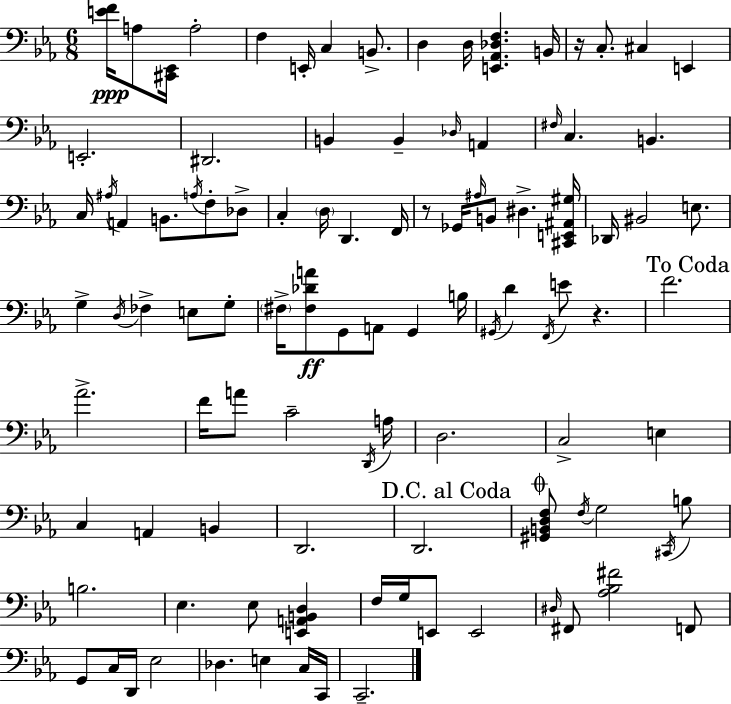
[E4,F4]/s A3/e [C#2,Eb2]/s A3/h F3/q E2/s C3/q B2/e. D3/q D3/s [E2,Ab2,Db3,F3]/q. B2/s R/s C3/e. C#3/q E2/q E2/h. D#2/h. B2/q B2/q {Db3/s} A2/q {F#3/s} C3/q. B2/q. C3/s {A#3/s} A2/q B2/e. {A3/s} F3/e Db3/e C3/q D3/s D2/q. F2/s R/e Gb2/s {A#3/s} B2/e D#3/q. [C#2,E2,A#2,G#3]/s Db2/s B#2/h E3/e. G3/q {D3/s} Fb3/q E3/e G3/e F#3/s [F#3,Db4,A4]/e G2/e A2/e G2/q B3/s {G#2/s} D4/q {F2/s} E4/e R/q. F4/h. Ab4/h. F4/s A4/e C4/h {D2/s} A3/s D3/h. C3/h E3/q C3/q A2/q B2/q D2/h. D2/h. [G#2,B2,D3,F3]/e {F3/s} G3/h {C#2/s} B3/e B3/h. Eb3/q. Eb3/e [E2,A2,B2,D3]/q F3/s G3/s E2/e E2/h {D#3/s} F#2/e [Ab3,Bb3,F#4]/h F2/e G2/e C3/s D2/s Eb3/h Db3/q. E3/q C3/s C2/s C2/h.